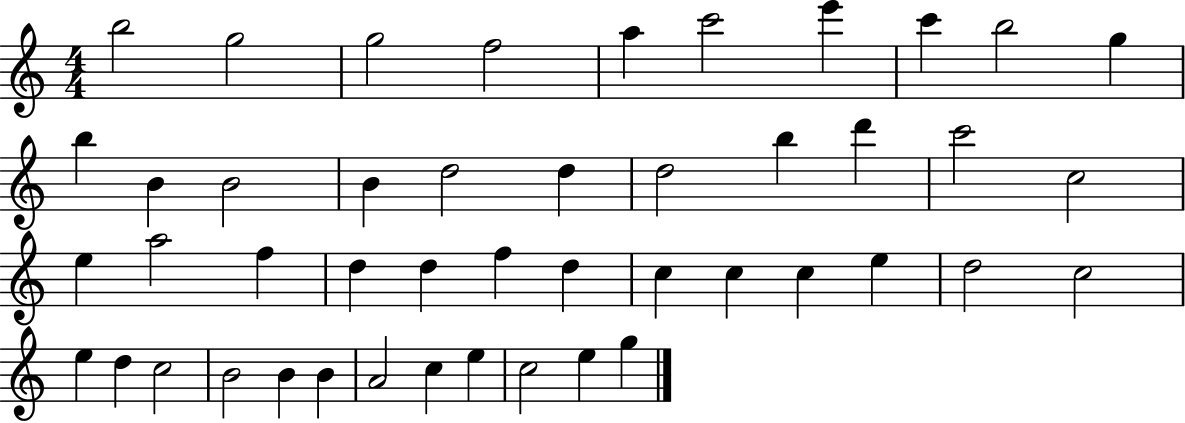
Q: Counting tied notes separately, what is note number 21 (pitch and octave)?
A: C5